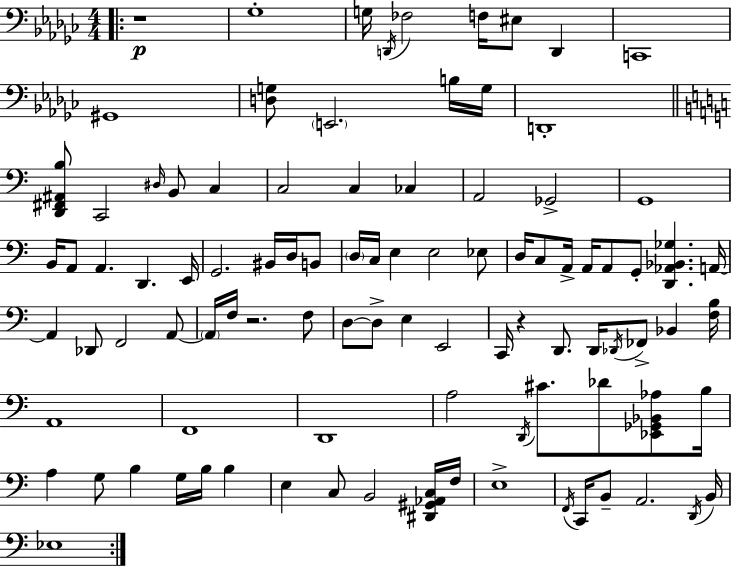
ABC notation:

X:1
T:
M:4/4
L:1/8
K:Ebm clef=bass
|: !p!z8 | .G,8 | =G,/2 {/=D,,/2} _F,4 =F,/2 ^E, =D,,2 | =C,,8 |
^G,,8 | [=D,=G,] =E,,6 =B,/2 =G,/2 | .=D,,8 ||
K:Am clef=bass
[D,,^F,,^A,,B,] C,,4 {^D,/2} B,, C,2 | C,4 C,2 _C,2 | A,,4 !accent!_G,,4 | G,,8 |
B,,/2 A,, A,,3 D,,3 E,,/2 | G,,6 ^B,,/2 D,/2 =B,, | D,/2 C,/2 E,2 E,4 _E, | D,/2 C, !accent!A,,/2 A,,/2 A,, .G,, [D,,_A,,_B,,_G,]3 =A,,/2- |
A,,2 _D,, F,,4 A,,- | A,,/2 F,/2 z6 F, | D,- !accent!D, E,2 E,,4 | C,,/2 z2 D,,3/2 D,,/2 {/_D,,/2} !accent!_F,, _B,,2 [=F,=B,]/2 |
A,,8 | F,,8 | D,,8 | A,4 {/D,,/2} ^C3/2 _D [_E,,_G,,_B,,_A,] =B,/2 |
A,2 G, B,2 G,/2 B,/2 B,2 | E,2 C, B,,4 [^D,,^G,,_A,,C,]/2 F,/2 | !accent!E,8 | {/F,,/2} C,,/2 !tenuto!B,, A,,6 {/D,,/2} B,,/2 |
_E,8 :|